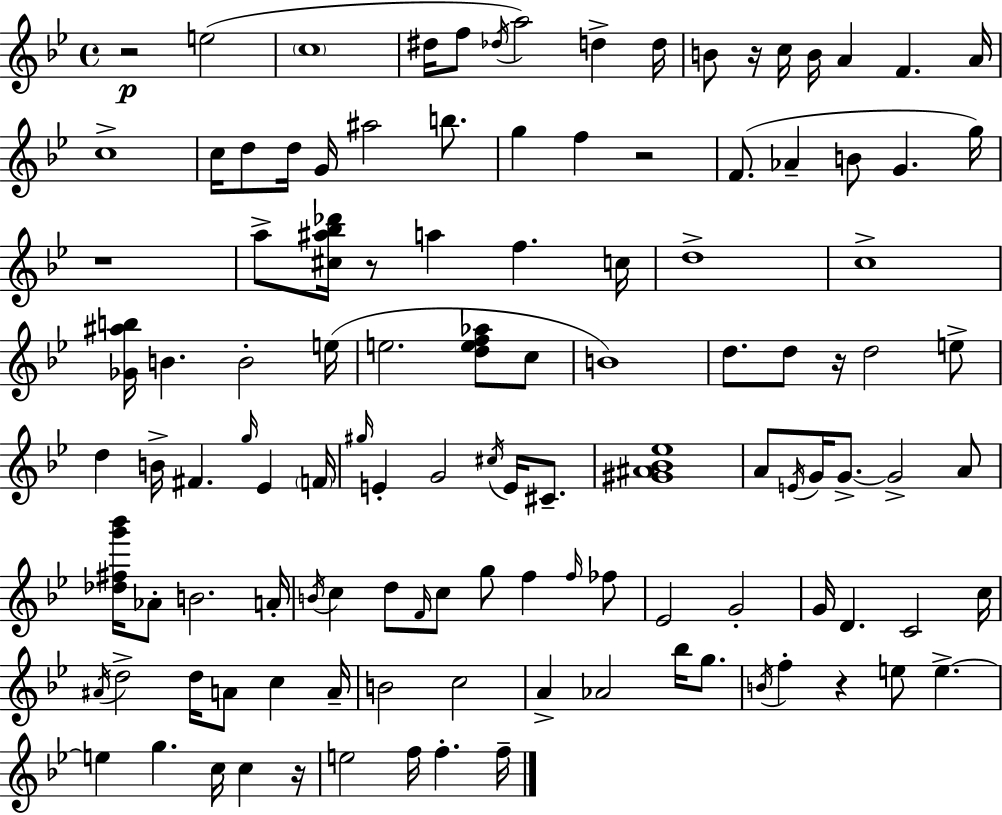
R/h E5/h C5/w D#5/s F5/e {Db5/s} A5/h D5/q D5/s B4/e R/s C5/s B4/s A4/q F4/q. A4/s C5/w C5/s D5/e D5/s G4/s A#5/h B5/e. G5/q F5/q R/h F4/e. Ab4/q B4/e G4/q. G5/s R/w A5/e [C#5,A#5,Bb5,Db6]/s R/e A5/q F5/q. C5/s D5/w C5/w [Gb4,A#5,B5]/s B4/q. B4/h E5/s E5/h. [D5,E5,F5,Ab5]/e C5/e B4/w D5/e. D5/e R/s D5/h E5/e D5/q B4/s F#4/q. {G5/s} Eb4/q F4/s {G#5/s} E4/q G4/h {C#5/s} E4/s C#4/e. [G#4,A#4,Bb4,Eb5]/w A4/e {E4/s} G4/s G4/e. G4/h A4/e [Db5,F#5,G6,Bb6]/s Ab4/e B4/h. A4/s {B4/s} C5/q D5/e {F4/s} C5/e G5/e F5/q {F5/s} Fb5/e Eb4/h G4/h G4/s D4/q. C4/h C5/s {A#4/s} D5/h D5/s A4/e C5/q A4/s B4/h C5/h A4/q Ab4/h Bb5/s G5/e. {B4/s} F5/q R/q E5/e E5/q. E5/q G5/q. C5/s C5/q R/s E5/h F5/s F5/q. F5/s